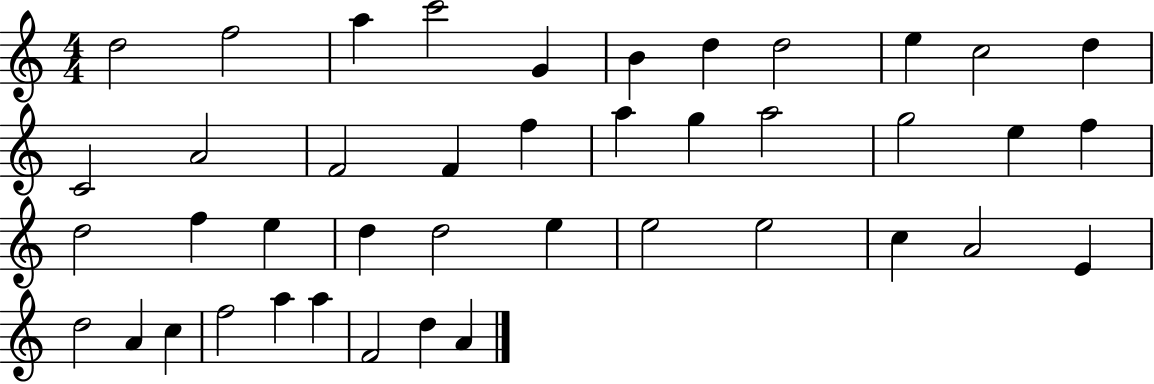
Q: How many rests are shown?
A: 0